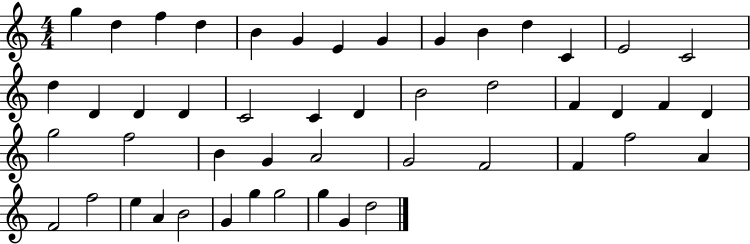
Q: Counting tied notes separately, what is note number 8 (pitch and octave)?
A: G4